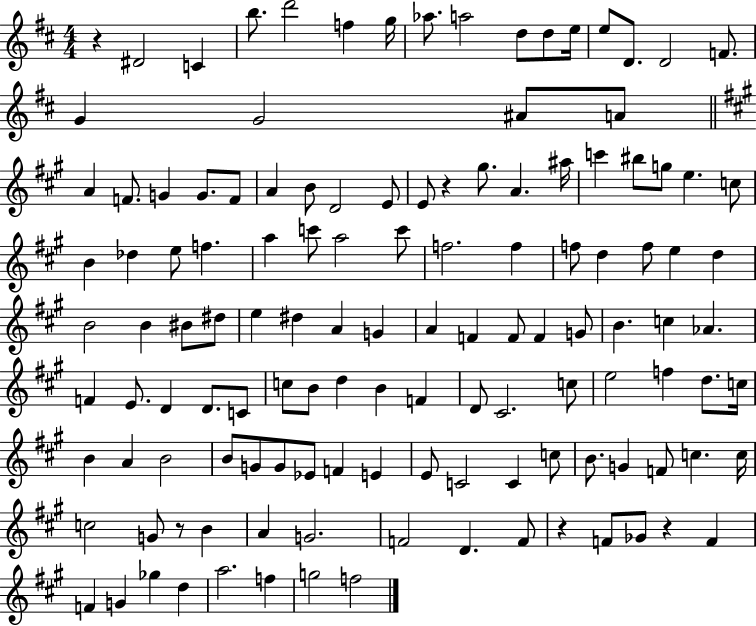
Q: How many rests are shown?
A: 5